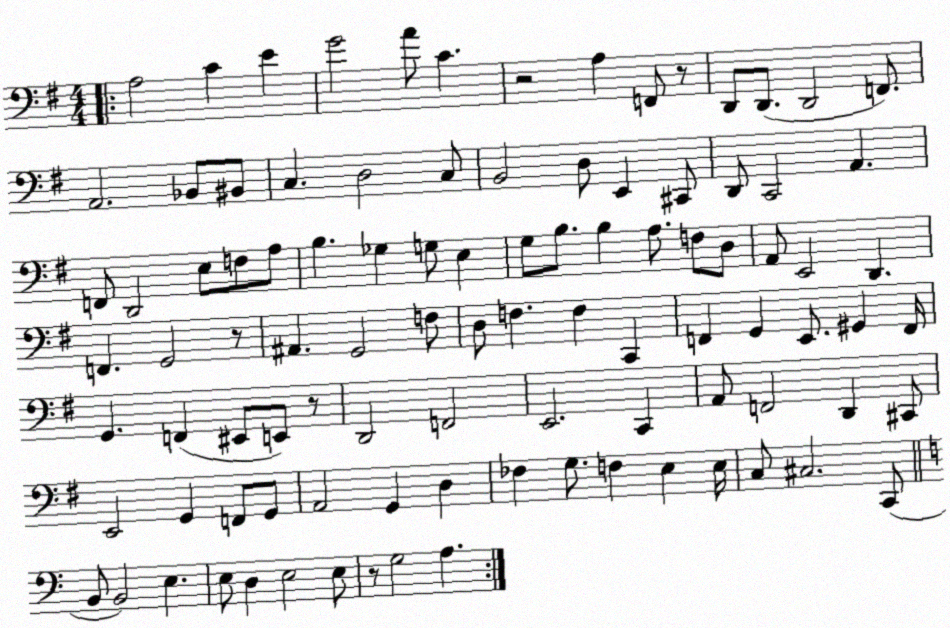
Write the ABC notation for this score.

X:1
T:
M:4/4
L:1/8
K:G clef=bass
|: A,4 C2 E2 | G4 A C3 | z4 A,2 =F,, z | D,, (D,,3/2 D,,4 =F,,3/2) |
A,,6 _B,, ^B,, | C,3 D,4 C, | B,,4 D, E,,2 ^C,, | D,, C,,4 A,,3 |
=F,, D,,4 E, =F, A, | B,3 _G,2 =G, E,2 | G, B,3/2 B,2 A,3/2 =F, D, | A,, E,,4 D,,3 |
=F,,3 G,,4 z | ^A,,3 G,,4 =F, | D, =F,3 =F,2 C,,2 | =F,,2 G,,2 E,,3/2 ^G,,2 =F,,/2 |
G,,3 (=F,,2 ^E,, =E,,) z | D,,4 =F,,4 | E,,6 C,,2 | A,, =F,,4 D,,2 ^C,, |
E,,4 G,,2 =F,, G,, | A,,4 G,,2 D,2 | _F,2 G,3/2 =F,2 E,2 E,/2 | C, ^C,6 (=C,, ||
K:Am clef=bass
B,, B,,4) E,3 | E, D,2 E,4 E, | z G,4 A,3 :|